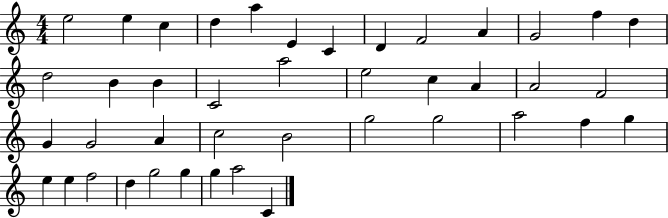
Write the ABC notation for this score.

X:1
T:
M:4/4
L:1/8
K:C
e4 e2 c2 | d2 a2 E2 C2 | D2 F4 A2 | G4 f2 d2 |
d4 B2 B2 | C4 a4 | e4 c2 A2 | A4 F4 |
G2 G4 A2 | c4 B4 | g4 g4 | a4 f2 g2 |
e2 e2 f4 | d2 g4 g2 | g2 a4 C2 |]